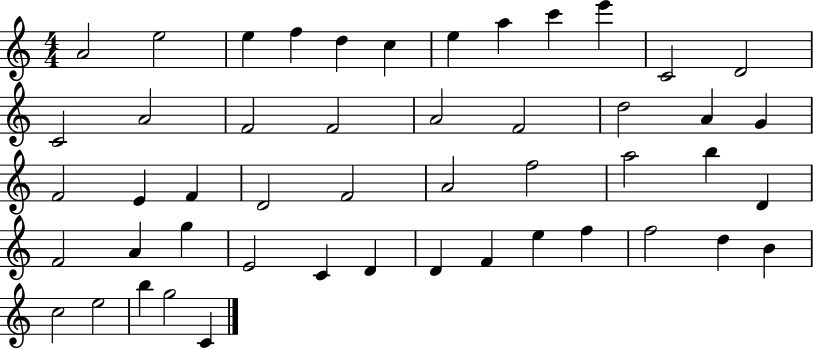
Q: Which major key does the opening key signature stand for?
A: C major